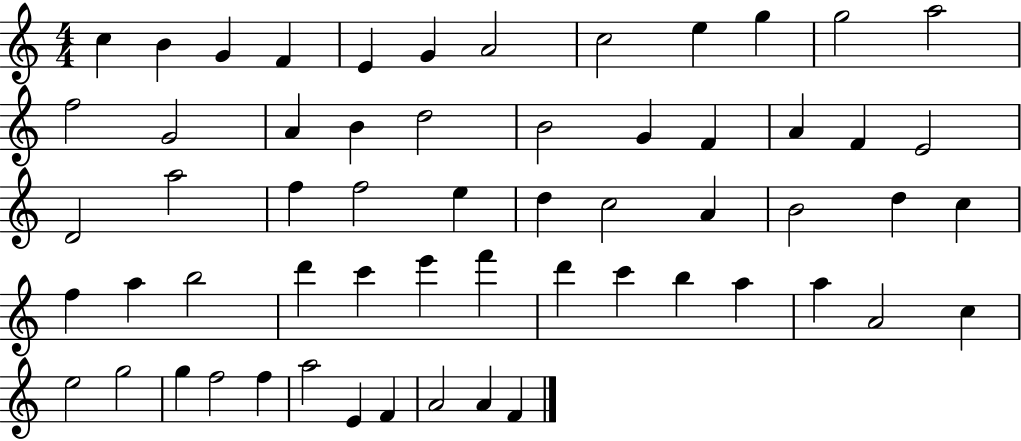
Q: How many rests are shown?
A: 0